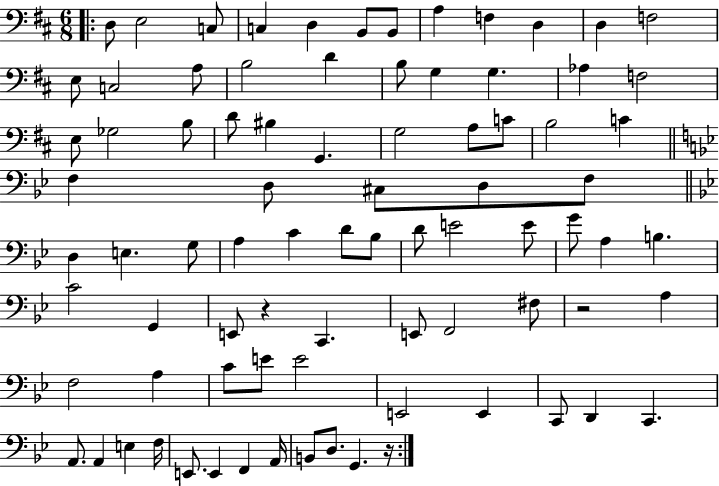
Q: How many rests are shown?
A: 3